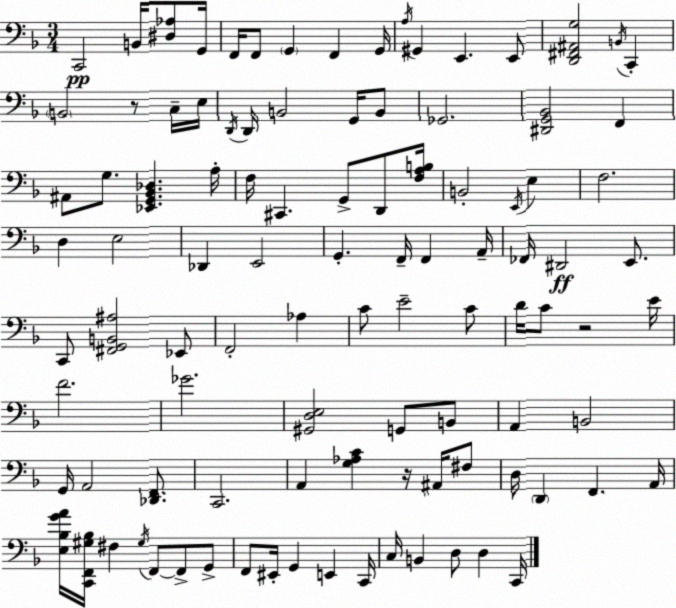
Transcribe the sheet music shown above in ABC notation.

X:1
T:
M:3/4
L:1/8
K:F clef=bass
!pp!C,,4 =B,,/2 [^D,_A,] G,,/2 | F,,/2 F,, G,,2 F,,2 G,,/2 | {/A,/2} ^G,,2 E,,3 E,, | [D,,^F,,^A,,G,]4 {/=B,,/2} .C,,2 |
=B,,4 z !tenuto!C,/2 E,/2 | {/D,,/2} D,,/2 =B,,4 G,,/2 =B,, | _G,,6 | [^D,,G,,B,,]4 F,,2 |
^A,, G,3/2 [_E,,G,,B,,_D,]3 .=A,/2 | F,/2 ^C,,3 !accent!G,, D,, [F,A,=B,]/2 | .=B,,4 {/E,,/2} E,2 | F,6 |
D,2 E,4 | _D,,2 E,,4 | .G,,3 !tenuto!F,,/2 F,,2 !tenuto!A,,/2 | _F,,/2 !ff!^D,,4 E,,3/2 |
C,, [^F,,G,,=B,,^A,]4 _E,, | .F,,4 _A,2 | C !tenuto!E4 C | D/2 C z4 E/2 |
F6 | _G6 | [^G,,D,E,]4 =G,, =B,, | A,,2 =B,,4 |
G,,/2 A,,4 [_D,,F,,]3/2 | C,,6 | A,,2 [G,_A,C]2 z/2 ^A,,/2 ^F, | D,/2 D,,2 F,,3 A,,/2 |
[E,B,GA]/2 [C,,F,,^G,B,]/2 ^F,2 {/^G,/2} =F,,- !accent!=F,, !accent!=G,, | F,, .^E,,/2 G,,2 =E,,2 C,,/2 | C,/2 =B,,2 D, D,2 C,,/2 |]